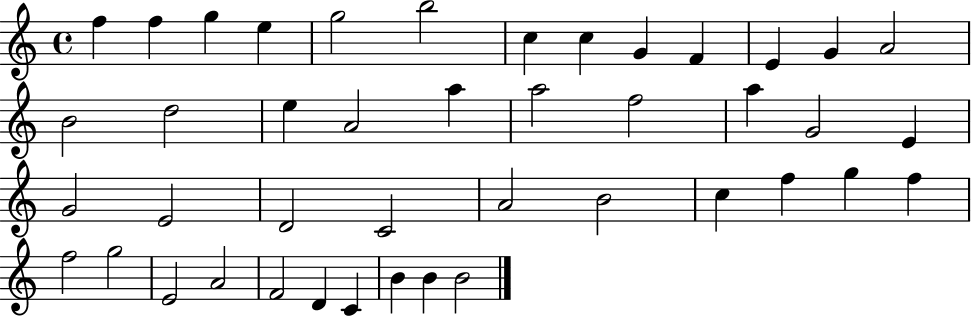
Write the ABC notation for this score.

X:1
T:
M:C
L:1/8
K:C
f2 f2 g2 e2 | g4 b4 | c2 c2 G2 F2 | E2 G2 A4 |
B4 d4 | e2 A4 a2 | a4 f4 | a2 G4 E2 |
G4 E4 | D4 C4 | A4 B4 | c2 f2 g2 f2 |
f4 g4 | E4 A4 | F4 D2 C2 | B2 B2 B4 |]